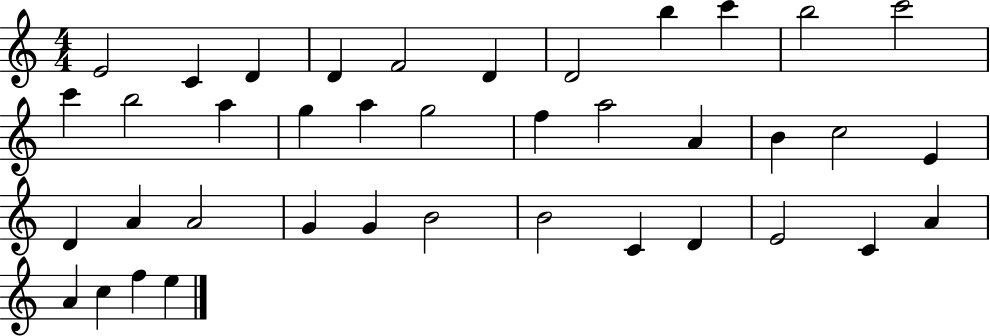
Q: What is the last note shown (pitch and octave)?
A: E5